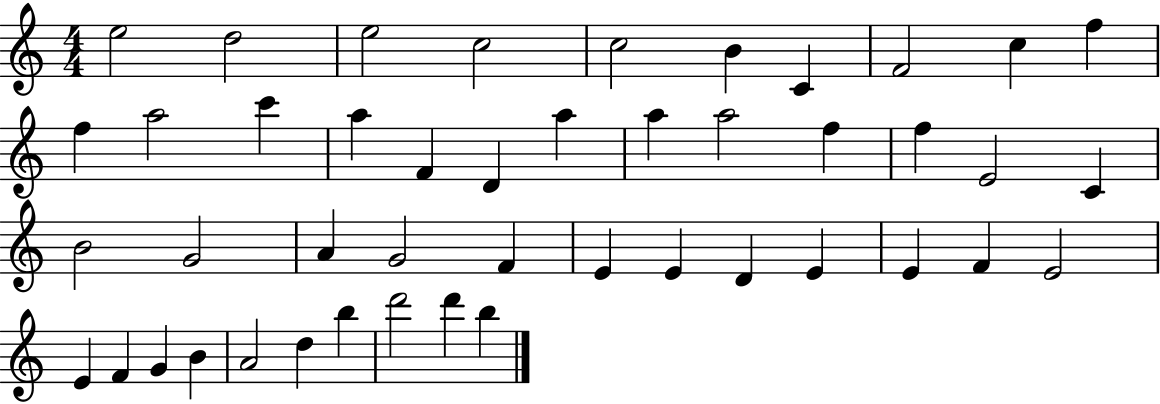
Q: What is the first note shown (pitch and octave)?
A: E5